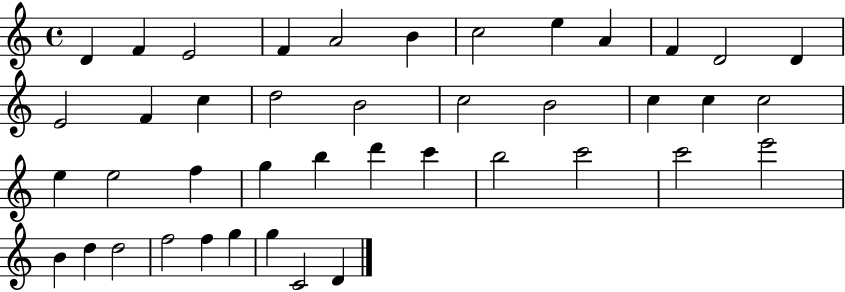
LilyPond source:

{
  \clef treble
  \time 4/4
  \defaultTimeSignature
  \key c \major
  d'4 f'4 e'2 | f'4 a'2 b'4 | c''2 e''4 a'4 | f'4 d'2 d'4 | \break e'2 f'4 c''4 | d''2 b'2 | c''2 b'2 | c''4 c''4 c''2 | \break e''4 e''2 f''4 | g''4 b''4 d'''4 c'''4 | b''2 c'''2 | c'''2 e'''2 | \break b'4 d''4 d''2 | f''2 f''4 g''4 | g''4 c'2 d'4 | \bar "|."
}